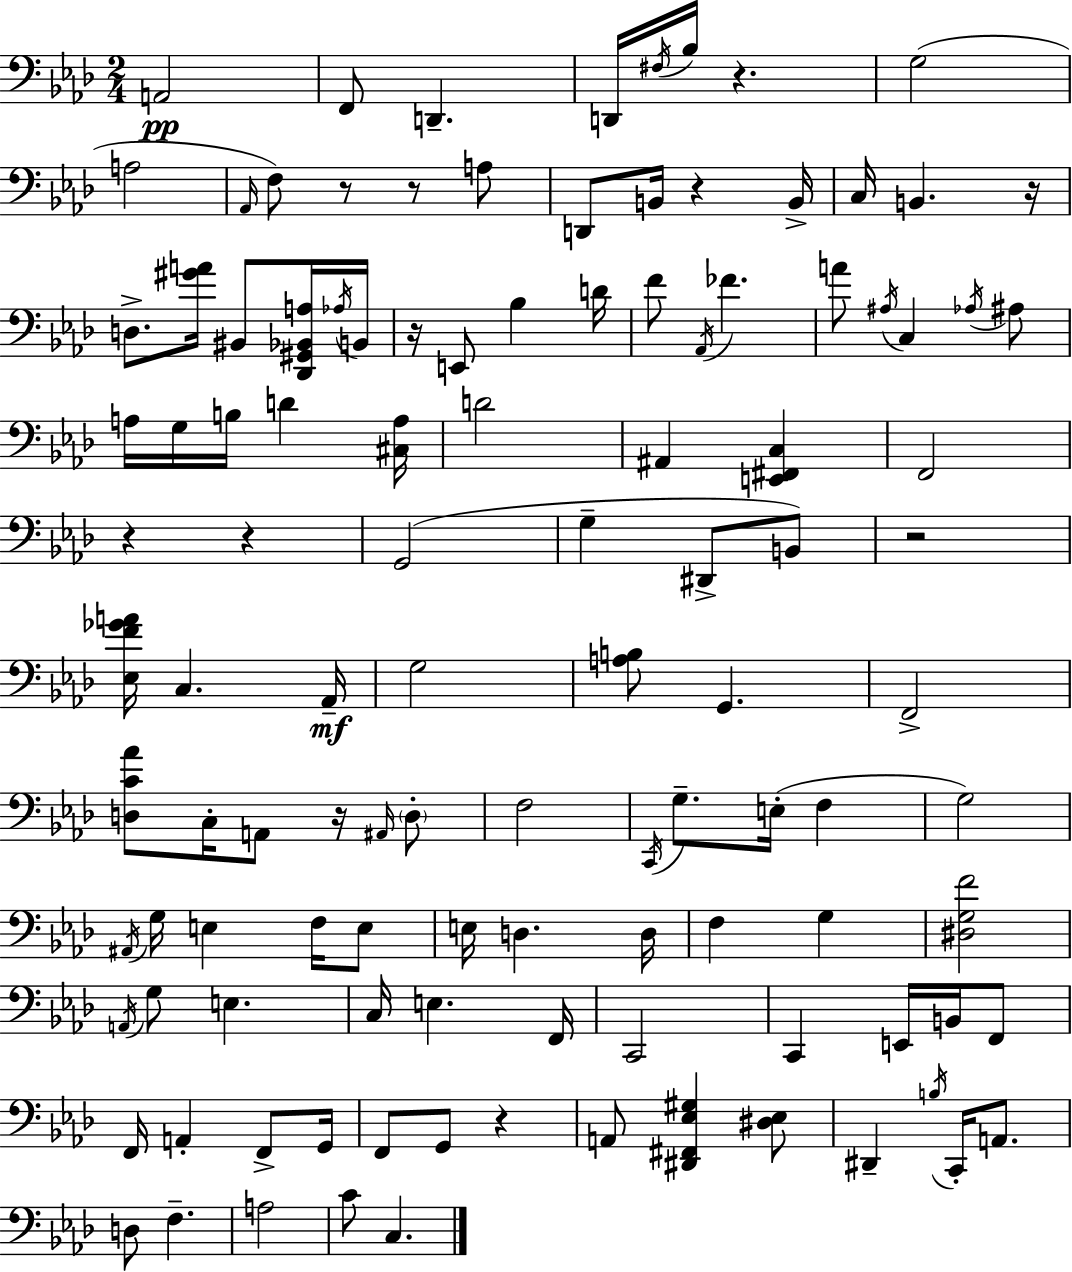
A2/h F2/e D2/q. D2/s {F#3/s} Bb3/s R/q. G3/h A3/h {Ab2/s} F3/e R/e R/e A3/e D2/e B2/s R/q B2/s C3/s B2/q. R/s D3/e. [G#4,A4]/s B#2/e [Db2,G#2,Bb2,A3]/s {Ab3/s} B2/s R/s E2/e Bb3/q D4/s F4/e {Ab2/s} Fb4/q. A4/e {A#3/s} C3/q {Ab3/s} A#3/e A3/s G3/s B3/s D4/q [C#3,A3]/s D4/h A#2/q [E2,F#2,C3]/q F2/h R/q R/q G2/h G3/q D#2/e B2/e R/h [Eb3,F4,Gb4,A4]/s C3/q. Ab2/s G3/h [A3,B3]/e G2/q. F2/h [D3,C4,Ab4]/e C3/s A2/e R/s {A#2/s} D3/e F3/h {C2/s} G3/e. E3/s F3/q G3/h {A#2/s} G3/s E3/q F3/s E3/e E3/s D3/q. D3/s F3/q G3/q [D#3,G3,F4]/h {A2/s} G3/e E3/q. C3/s E3/q. F2/s C2/h C2/q E2/s B2/s F2/e F2/s A2/q F2/e G2/s F2/e G2/e R/q A2/e [D#2,F#2,Eb3,G#3]/q [D#3,Eb3]/e D#2/q {B3/s} C2/s A2/e. D3/e F3/q. A3/h C4/e C3/q.